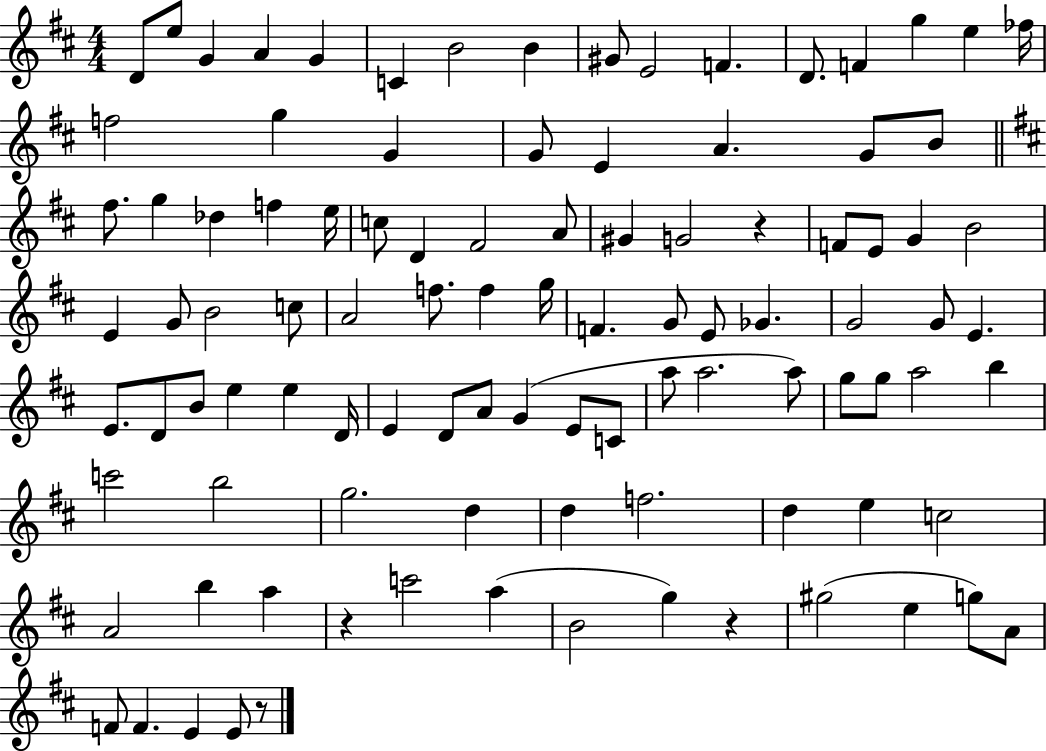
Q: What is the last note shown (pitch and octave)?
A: E4